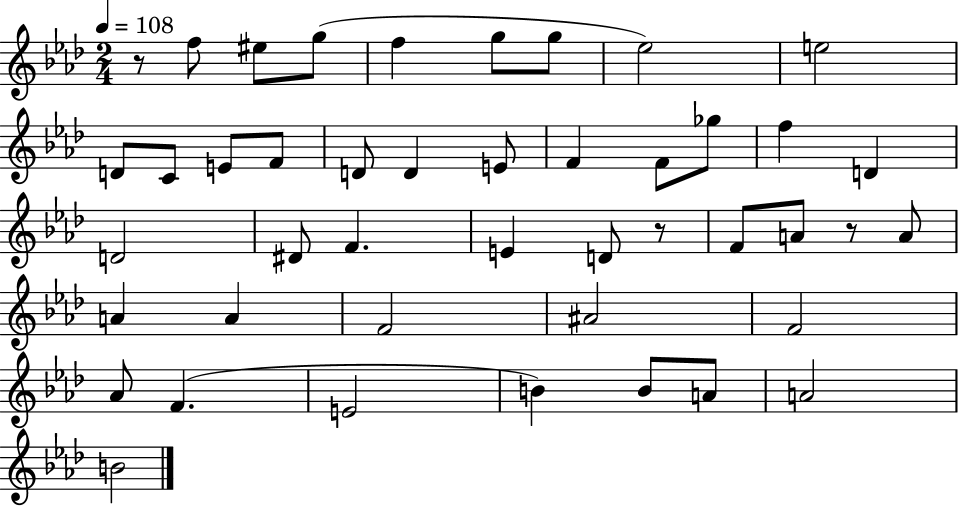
{
  \clef treble
  \numericTimeSignature
  \time 2/4
  \key aes \major
  \tempo 4 = 108
  r8 f''8 eis''8 g''8( | f''4 g''8 g''8 | ees''2) | e''2 | \break d'8 c'8 e'8 f'8 | d'8 d'4 e'8 | f'4 f'8 ges''8 | f''4 d'4 | \break d'2 | dis'8 f'4. | e'4 d'8 r8 | f'8 a'8 r8 a'8 | \break a'4 a'4 | f'2 | ais'2 | f'2 | \break aes'8 f'4.( | e'2 | b'4) b'8 a'8 | a'2 | \break b'2 | \bar "|."
}